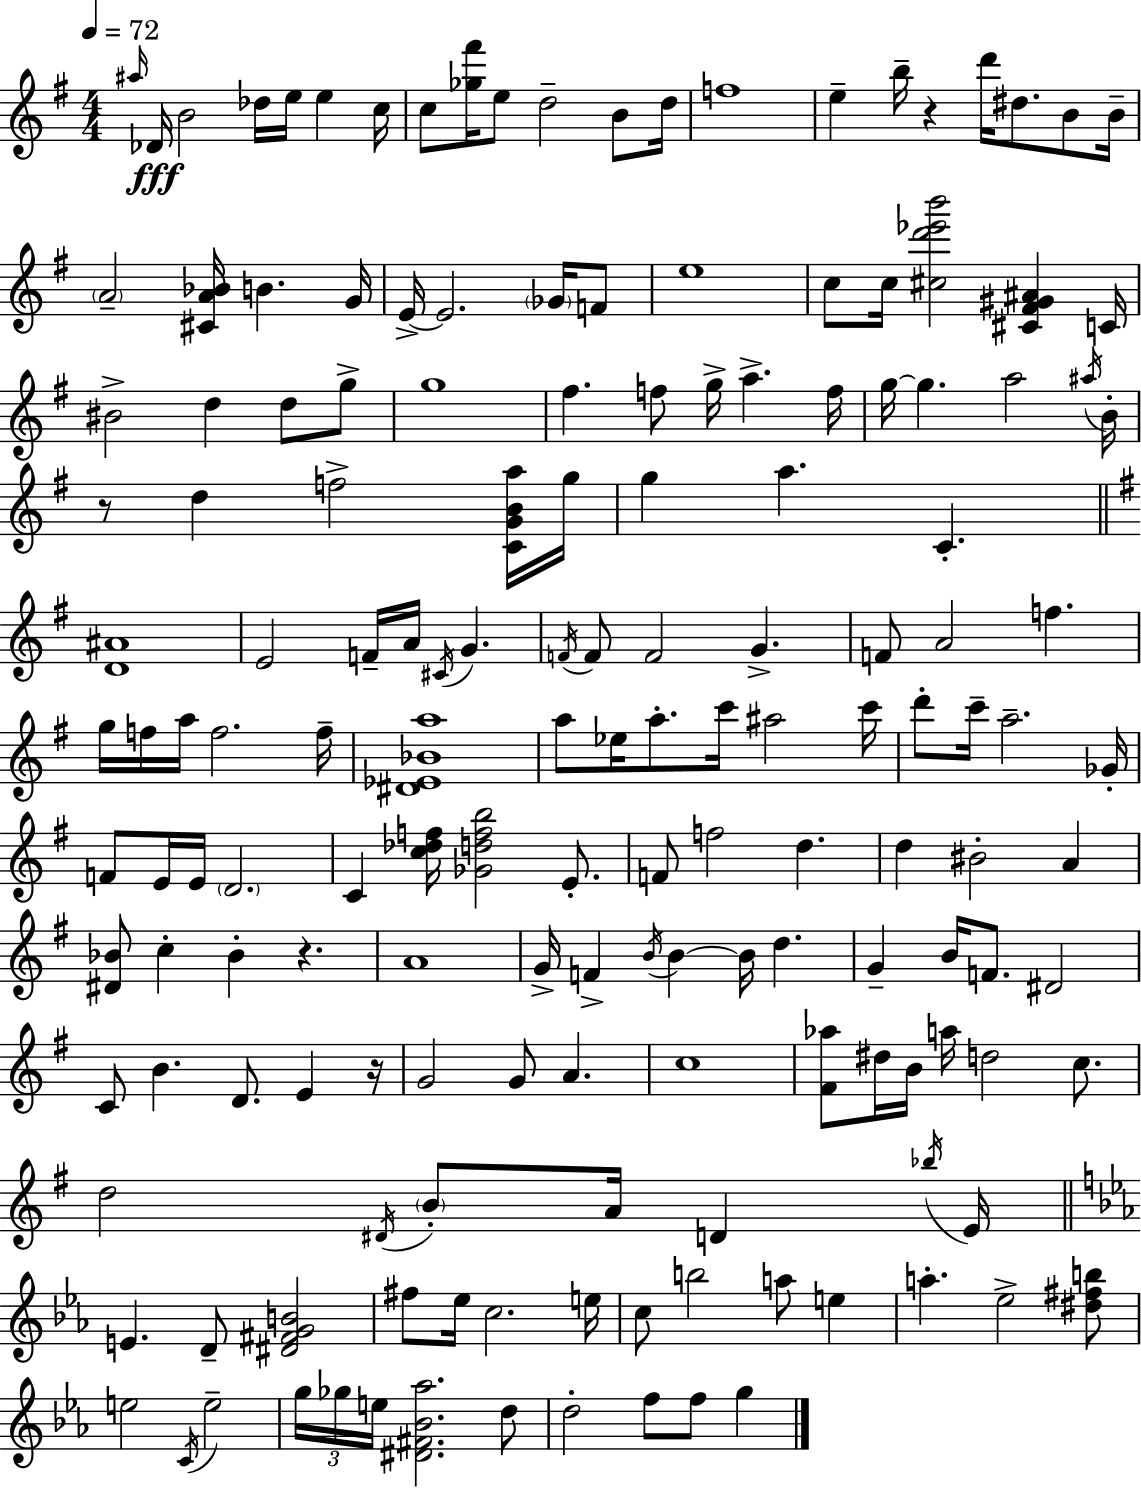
{
  \clef treble
  \numericTimeSignature
  \time 4/4
  \key e \minor
  \tempo 4 = 72
  \grace { ais''16 }\fff des'16 b'2 des''16 e''16 e''4 c''16 | c''8 <ges'' fis'''>16 e''8 d''2-- b'8 d''16 | f''1 | e''4-- b''16-- r4 d'''16 dis''8. b'8 b'16-- | \break \parenthesize a'2-- <cis' a' bes'>16 b'4. g'16 | e'16->~ e'2. \parenthesize ges'16 f'8 | e''1 | c''8 c''16 <cis'' d''' ees''' b'''>2 <cis' fis' gis' ais'>4 c'16 | \break bis'2-> d''4 d''8 g''8-> | g''1 | fis''4. f''8 g''16-> a''4.-> f''16 | g''16~ g''4. a''2 \acciaccatura { ais''16 } b'16-. | \break r8 d''4 f''2-> <c' g' b' a''>16 g''16 | g''4 a''4. c'4.-. | \bar "||" \break \key e \minor <d' ais'>1 | e'2 f'16-- a'16 \acciaccatura { cis'16 } g'4. | \acciaccatura { f'16 } f'8 f'2 g'4.-> | f'8 a'2 f''4. | \break g''16 f''16 a''16 f''2. f''16-- | <dis' ees' bes' a''>1 | a''8 ees''16 a''8.-. c'''16 ais''2 c'''16 | d'''8-. c'''16-- a''2.-- ges'16-. | \break f'8 e'16 e'16 \parenthesize d'2. | c'4 <c'' des'' f''>16 <ges' d'' f'' b''>2 e'8.-. | f'8 f''2 d''4. | d''4 bis'2-. a'4 | \break <dis' bes'>8 c''4-. bes'4-. r4. | a'1 | g'16-> f'4-> \acciaccatura { b'16 } b'4~ b'16 d''4. | g'4-- b'16 f'8. dis'2 | \break c'8 b'4. d'8. e'4 r16 | g'2 g'8 a'4. | c''1 | <fis' aes''>8 dis''16 b'16 a''16 d''2 c''8. | \break d''2 \acciaccatura { dis'16 } \parenthesize b'8-. a'16 d'4 \acciaccatura { bes''16 } e'16 | \bar "||" \break \key ees \major e'4. d'8-- <dis' fis' g' b'>2 | fis''8 ees''16 c''2. e''16 | c''8 b''2 a''8 e''4 | a''4.-. ees''2-> <dis'' fis'' b''>8 | \break e''2 \acciaccatura { c'16 } e''2-- | \tuplet 3/2 { g''16 ges''16 e''16 } <dis' fis' bes' aes''>2. d''8 | d''2-. f''8 f''8 g''4 | \bar "|."
}